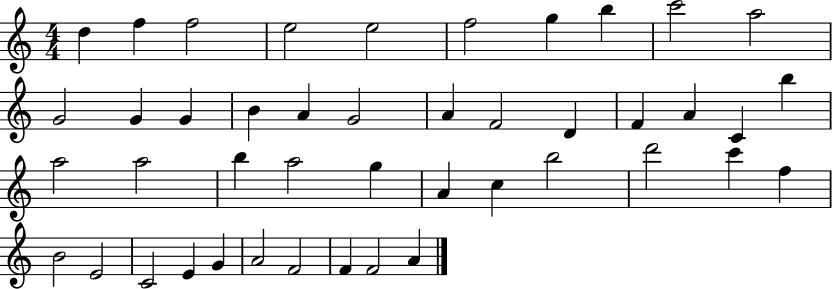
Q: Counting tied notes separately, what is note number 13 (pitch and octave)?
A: G4